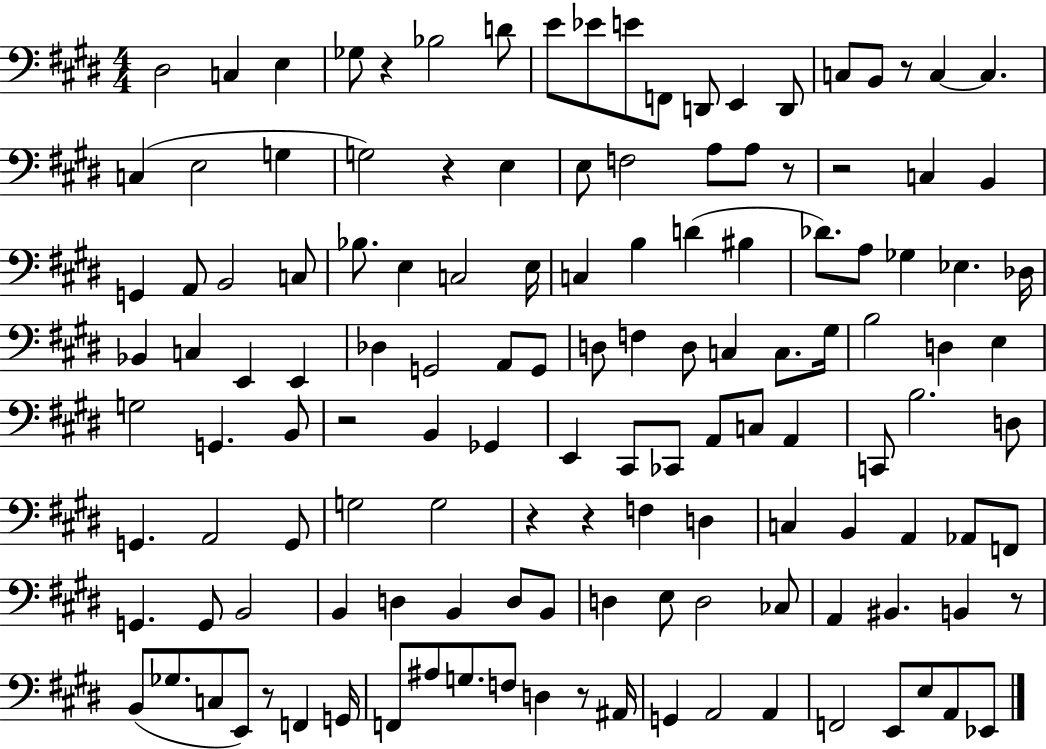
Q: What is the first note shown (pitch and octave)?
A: D#3